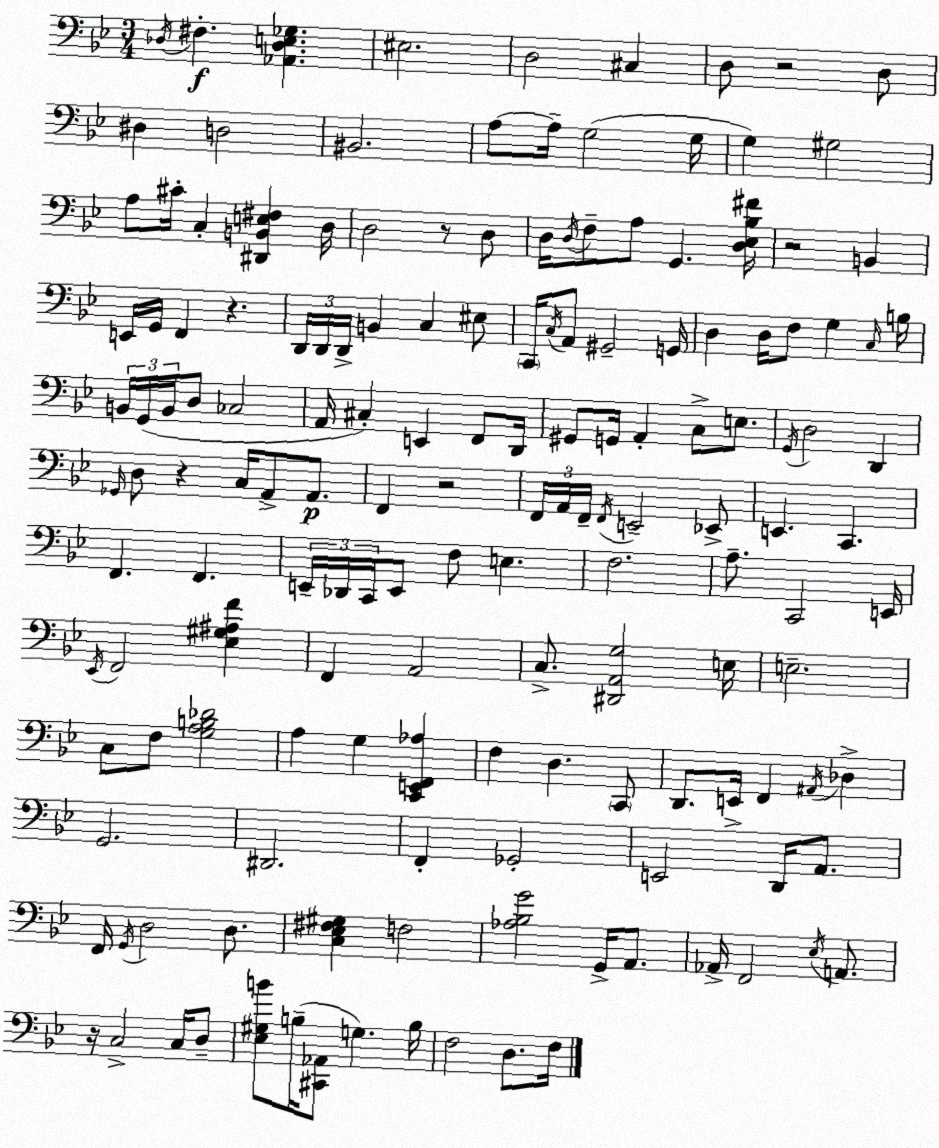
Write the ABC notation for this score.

X:1
T:
M:3/4
L:1/8
K:Gm clef=bass
{/_D,/2} !f!.^F,3 [_A,,_D,=E,_G,]3 | ^E,6 | D,4 ^C,2 | D, z4 D, |
^D,2 =D,4 | ^B,,6 | A,- !tenuto!A,/2 (G,4 G,/2 | G,2) ^G,4 |
A, .^C/2 .=C,2 [^D,,=B,,=E,^F,]2 =D,/2 | D,4 z D, | D,/2 {/D,/2} !tenuto!F, A, G,,3 [D,E,B,^F]/2 | z4 =B,,2 |
=E,,/2 G,,/2 F,,2 z3 | (3D,,/2 D,,/2 !accent!D,,/2 =B,,2 C,2 ^E, | C,,/2 {/C,/2} A,, !tenuto!^G,,4 =G,,/2 | D,2 D,/2 F, G,2 {C,/2} =B,/2 |
(3=B,,/2 (G,,/2 =B,,/2 D, _C,4 | A,,/2 .^C,2) =E,,2 F,, D,,/2 | ^G,, =G,,/2 .A,,2 !accent!C, =E,3/2 | {/G,,/2} D,4 D,,2 |
{_G,,/2} D, z2 C,/2 !accent!A,, !p!A,,3/2 | F,,2 z4 | (3F,,/2 A,,/2 !tenuto!F,,/2 {/F,,/2} !tenuto!=E,,4 !accent!_E,, | =E,,3 C,,3 |
F,,3 F,,3 | (3!tenuto!=E,,/2 _D,,/2 C,,/2 =E,, F, =E,3 | F,6 | !tenuto!A,3/2 C,,4 =E,,/2 |
{/E,,/2} F,,4 [E,^G,^A,F]2 | F,,2 A,,4 | !accent!C,3/2 [^D,,A,,G,]4 =E,/2 | !tenuto!=E,6 |
C, F, [G,A,=B,_D]4 | A,2 G,2 [C,,=E,,F,,_A,]2 | F,2 D,3 C,, | D,,3/2 !accent!=E,,/2 F,,2 {/^A,,/2} !accent!_D,2 |
G,,6 | ^D,,6 | .F,,2 ._G,,4 | =E,,4 D,,/2 A,,3/2 |
F,,/2 {/G,,/2} D,4 D,3/2 | [C,E,^F,^G,]2 =F,4 | [_A,B,G]4 !accent!G,,/2 =A,,3/2 | !accent!_A,,/2 F,,4 {/E,/2} =A,,3/2 |
z/2 !accent!C,4 C,/2 !tenuto!D, | [E,^G,=B] (!tenuto!=B,/2 [^C,,_A,,] =G,3) =B,/2 | F,4 D,3/2 F,/2 |]